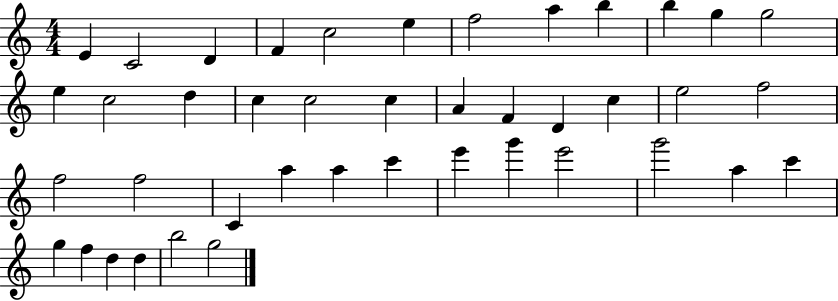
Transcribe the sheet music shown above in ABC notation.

X:1
T:
M:4/4
L:1/8
K:C
E2 C4 D2 | F2 c4 e2 | f4 a2 b2 | b2 g2 g4 |
e2 c4 d2 | c2 c4 c2 | A2 F2 D2 c2 | e4 f4 |
f4 f4 | C2 a2 a2 c'2 | e'2 g'2 e'4 | g'4 a2 c'2 |
g2 f2 d2 d2 | b4 g4 |]